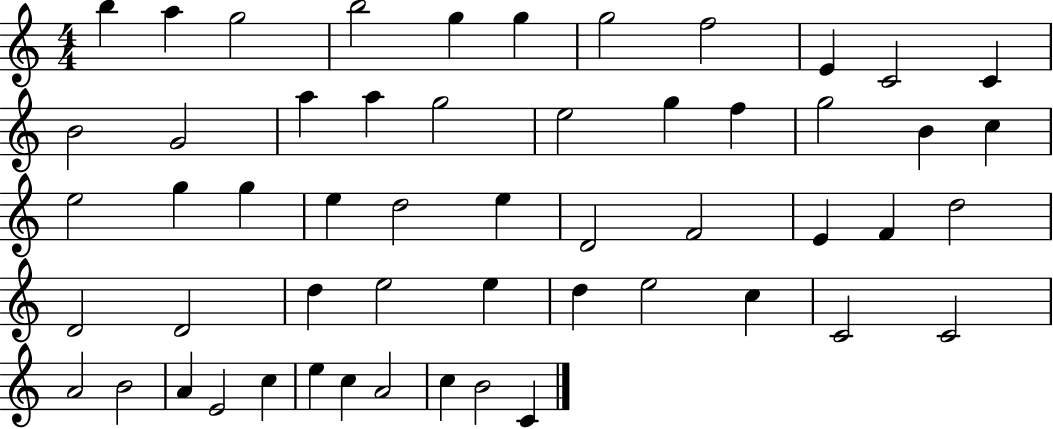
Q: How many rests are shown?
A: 0